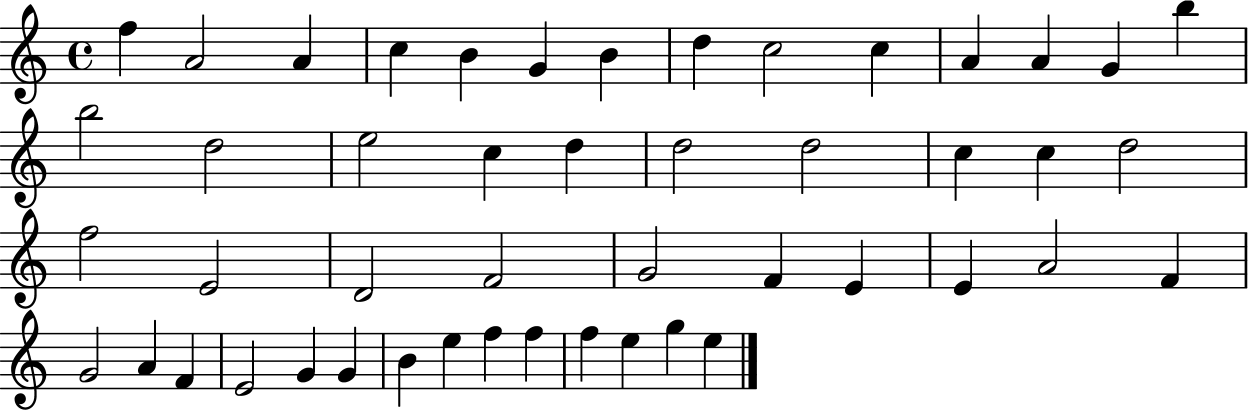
F5/q A4/h A4/q C5/q B4/q G4/q B4/q D5/q C5/h C5/q A4/q A4/q G4/q B5/q B5/h D5/h E5/h C5/q D5/q D5/h D5/h C5/q C5/q D5/h F5/h E4/h D4/h F4/h G4/h F4/q E4/q E4/q A4/h F4/q G4/h A4/q F4/q E4/h G4/q G4/q B4/q E5/q F5/q F5/q F5/q E5/q G5/q E5/q